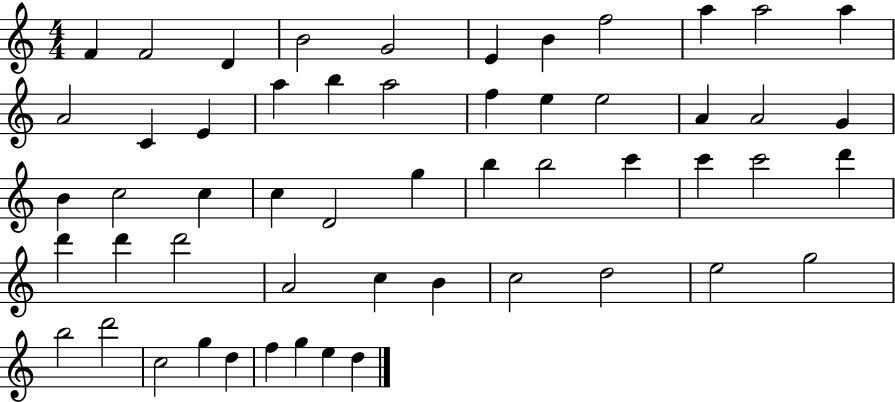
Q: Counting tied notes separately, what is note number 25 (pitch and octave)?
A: C5